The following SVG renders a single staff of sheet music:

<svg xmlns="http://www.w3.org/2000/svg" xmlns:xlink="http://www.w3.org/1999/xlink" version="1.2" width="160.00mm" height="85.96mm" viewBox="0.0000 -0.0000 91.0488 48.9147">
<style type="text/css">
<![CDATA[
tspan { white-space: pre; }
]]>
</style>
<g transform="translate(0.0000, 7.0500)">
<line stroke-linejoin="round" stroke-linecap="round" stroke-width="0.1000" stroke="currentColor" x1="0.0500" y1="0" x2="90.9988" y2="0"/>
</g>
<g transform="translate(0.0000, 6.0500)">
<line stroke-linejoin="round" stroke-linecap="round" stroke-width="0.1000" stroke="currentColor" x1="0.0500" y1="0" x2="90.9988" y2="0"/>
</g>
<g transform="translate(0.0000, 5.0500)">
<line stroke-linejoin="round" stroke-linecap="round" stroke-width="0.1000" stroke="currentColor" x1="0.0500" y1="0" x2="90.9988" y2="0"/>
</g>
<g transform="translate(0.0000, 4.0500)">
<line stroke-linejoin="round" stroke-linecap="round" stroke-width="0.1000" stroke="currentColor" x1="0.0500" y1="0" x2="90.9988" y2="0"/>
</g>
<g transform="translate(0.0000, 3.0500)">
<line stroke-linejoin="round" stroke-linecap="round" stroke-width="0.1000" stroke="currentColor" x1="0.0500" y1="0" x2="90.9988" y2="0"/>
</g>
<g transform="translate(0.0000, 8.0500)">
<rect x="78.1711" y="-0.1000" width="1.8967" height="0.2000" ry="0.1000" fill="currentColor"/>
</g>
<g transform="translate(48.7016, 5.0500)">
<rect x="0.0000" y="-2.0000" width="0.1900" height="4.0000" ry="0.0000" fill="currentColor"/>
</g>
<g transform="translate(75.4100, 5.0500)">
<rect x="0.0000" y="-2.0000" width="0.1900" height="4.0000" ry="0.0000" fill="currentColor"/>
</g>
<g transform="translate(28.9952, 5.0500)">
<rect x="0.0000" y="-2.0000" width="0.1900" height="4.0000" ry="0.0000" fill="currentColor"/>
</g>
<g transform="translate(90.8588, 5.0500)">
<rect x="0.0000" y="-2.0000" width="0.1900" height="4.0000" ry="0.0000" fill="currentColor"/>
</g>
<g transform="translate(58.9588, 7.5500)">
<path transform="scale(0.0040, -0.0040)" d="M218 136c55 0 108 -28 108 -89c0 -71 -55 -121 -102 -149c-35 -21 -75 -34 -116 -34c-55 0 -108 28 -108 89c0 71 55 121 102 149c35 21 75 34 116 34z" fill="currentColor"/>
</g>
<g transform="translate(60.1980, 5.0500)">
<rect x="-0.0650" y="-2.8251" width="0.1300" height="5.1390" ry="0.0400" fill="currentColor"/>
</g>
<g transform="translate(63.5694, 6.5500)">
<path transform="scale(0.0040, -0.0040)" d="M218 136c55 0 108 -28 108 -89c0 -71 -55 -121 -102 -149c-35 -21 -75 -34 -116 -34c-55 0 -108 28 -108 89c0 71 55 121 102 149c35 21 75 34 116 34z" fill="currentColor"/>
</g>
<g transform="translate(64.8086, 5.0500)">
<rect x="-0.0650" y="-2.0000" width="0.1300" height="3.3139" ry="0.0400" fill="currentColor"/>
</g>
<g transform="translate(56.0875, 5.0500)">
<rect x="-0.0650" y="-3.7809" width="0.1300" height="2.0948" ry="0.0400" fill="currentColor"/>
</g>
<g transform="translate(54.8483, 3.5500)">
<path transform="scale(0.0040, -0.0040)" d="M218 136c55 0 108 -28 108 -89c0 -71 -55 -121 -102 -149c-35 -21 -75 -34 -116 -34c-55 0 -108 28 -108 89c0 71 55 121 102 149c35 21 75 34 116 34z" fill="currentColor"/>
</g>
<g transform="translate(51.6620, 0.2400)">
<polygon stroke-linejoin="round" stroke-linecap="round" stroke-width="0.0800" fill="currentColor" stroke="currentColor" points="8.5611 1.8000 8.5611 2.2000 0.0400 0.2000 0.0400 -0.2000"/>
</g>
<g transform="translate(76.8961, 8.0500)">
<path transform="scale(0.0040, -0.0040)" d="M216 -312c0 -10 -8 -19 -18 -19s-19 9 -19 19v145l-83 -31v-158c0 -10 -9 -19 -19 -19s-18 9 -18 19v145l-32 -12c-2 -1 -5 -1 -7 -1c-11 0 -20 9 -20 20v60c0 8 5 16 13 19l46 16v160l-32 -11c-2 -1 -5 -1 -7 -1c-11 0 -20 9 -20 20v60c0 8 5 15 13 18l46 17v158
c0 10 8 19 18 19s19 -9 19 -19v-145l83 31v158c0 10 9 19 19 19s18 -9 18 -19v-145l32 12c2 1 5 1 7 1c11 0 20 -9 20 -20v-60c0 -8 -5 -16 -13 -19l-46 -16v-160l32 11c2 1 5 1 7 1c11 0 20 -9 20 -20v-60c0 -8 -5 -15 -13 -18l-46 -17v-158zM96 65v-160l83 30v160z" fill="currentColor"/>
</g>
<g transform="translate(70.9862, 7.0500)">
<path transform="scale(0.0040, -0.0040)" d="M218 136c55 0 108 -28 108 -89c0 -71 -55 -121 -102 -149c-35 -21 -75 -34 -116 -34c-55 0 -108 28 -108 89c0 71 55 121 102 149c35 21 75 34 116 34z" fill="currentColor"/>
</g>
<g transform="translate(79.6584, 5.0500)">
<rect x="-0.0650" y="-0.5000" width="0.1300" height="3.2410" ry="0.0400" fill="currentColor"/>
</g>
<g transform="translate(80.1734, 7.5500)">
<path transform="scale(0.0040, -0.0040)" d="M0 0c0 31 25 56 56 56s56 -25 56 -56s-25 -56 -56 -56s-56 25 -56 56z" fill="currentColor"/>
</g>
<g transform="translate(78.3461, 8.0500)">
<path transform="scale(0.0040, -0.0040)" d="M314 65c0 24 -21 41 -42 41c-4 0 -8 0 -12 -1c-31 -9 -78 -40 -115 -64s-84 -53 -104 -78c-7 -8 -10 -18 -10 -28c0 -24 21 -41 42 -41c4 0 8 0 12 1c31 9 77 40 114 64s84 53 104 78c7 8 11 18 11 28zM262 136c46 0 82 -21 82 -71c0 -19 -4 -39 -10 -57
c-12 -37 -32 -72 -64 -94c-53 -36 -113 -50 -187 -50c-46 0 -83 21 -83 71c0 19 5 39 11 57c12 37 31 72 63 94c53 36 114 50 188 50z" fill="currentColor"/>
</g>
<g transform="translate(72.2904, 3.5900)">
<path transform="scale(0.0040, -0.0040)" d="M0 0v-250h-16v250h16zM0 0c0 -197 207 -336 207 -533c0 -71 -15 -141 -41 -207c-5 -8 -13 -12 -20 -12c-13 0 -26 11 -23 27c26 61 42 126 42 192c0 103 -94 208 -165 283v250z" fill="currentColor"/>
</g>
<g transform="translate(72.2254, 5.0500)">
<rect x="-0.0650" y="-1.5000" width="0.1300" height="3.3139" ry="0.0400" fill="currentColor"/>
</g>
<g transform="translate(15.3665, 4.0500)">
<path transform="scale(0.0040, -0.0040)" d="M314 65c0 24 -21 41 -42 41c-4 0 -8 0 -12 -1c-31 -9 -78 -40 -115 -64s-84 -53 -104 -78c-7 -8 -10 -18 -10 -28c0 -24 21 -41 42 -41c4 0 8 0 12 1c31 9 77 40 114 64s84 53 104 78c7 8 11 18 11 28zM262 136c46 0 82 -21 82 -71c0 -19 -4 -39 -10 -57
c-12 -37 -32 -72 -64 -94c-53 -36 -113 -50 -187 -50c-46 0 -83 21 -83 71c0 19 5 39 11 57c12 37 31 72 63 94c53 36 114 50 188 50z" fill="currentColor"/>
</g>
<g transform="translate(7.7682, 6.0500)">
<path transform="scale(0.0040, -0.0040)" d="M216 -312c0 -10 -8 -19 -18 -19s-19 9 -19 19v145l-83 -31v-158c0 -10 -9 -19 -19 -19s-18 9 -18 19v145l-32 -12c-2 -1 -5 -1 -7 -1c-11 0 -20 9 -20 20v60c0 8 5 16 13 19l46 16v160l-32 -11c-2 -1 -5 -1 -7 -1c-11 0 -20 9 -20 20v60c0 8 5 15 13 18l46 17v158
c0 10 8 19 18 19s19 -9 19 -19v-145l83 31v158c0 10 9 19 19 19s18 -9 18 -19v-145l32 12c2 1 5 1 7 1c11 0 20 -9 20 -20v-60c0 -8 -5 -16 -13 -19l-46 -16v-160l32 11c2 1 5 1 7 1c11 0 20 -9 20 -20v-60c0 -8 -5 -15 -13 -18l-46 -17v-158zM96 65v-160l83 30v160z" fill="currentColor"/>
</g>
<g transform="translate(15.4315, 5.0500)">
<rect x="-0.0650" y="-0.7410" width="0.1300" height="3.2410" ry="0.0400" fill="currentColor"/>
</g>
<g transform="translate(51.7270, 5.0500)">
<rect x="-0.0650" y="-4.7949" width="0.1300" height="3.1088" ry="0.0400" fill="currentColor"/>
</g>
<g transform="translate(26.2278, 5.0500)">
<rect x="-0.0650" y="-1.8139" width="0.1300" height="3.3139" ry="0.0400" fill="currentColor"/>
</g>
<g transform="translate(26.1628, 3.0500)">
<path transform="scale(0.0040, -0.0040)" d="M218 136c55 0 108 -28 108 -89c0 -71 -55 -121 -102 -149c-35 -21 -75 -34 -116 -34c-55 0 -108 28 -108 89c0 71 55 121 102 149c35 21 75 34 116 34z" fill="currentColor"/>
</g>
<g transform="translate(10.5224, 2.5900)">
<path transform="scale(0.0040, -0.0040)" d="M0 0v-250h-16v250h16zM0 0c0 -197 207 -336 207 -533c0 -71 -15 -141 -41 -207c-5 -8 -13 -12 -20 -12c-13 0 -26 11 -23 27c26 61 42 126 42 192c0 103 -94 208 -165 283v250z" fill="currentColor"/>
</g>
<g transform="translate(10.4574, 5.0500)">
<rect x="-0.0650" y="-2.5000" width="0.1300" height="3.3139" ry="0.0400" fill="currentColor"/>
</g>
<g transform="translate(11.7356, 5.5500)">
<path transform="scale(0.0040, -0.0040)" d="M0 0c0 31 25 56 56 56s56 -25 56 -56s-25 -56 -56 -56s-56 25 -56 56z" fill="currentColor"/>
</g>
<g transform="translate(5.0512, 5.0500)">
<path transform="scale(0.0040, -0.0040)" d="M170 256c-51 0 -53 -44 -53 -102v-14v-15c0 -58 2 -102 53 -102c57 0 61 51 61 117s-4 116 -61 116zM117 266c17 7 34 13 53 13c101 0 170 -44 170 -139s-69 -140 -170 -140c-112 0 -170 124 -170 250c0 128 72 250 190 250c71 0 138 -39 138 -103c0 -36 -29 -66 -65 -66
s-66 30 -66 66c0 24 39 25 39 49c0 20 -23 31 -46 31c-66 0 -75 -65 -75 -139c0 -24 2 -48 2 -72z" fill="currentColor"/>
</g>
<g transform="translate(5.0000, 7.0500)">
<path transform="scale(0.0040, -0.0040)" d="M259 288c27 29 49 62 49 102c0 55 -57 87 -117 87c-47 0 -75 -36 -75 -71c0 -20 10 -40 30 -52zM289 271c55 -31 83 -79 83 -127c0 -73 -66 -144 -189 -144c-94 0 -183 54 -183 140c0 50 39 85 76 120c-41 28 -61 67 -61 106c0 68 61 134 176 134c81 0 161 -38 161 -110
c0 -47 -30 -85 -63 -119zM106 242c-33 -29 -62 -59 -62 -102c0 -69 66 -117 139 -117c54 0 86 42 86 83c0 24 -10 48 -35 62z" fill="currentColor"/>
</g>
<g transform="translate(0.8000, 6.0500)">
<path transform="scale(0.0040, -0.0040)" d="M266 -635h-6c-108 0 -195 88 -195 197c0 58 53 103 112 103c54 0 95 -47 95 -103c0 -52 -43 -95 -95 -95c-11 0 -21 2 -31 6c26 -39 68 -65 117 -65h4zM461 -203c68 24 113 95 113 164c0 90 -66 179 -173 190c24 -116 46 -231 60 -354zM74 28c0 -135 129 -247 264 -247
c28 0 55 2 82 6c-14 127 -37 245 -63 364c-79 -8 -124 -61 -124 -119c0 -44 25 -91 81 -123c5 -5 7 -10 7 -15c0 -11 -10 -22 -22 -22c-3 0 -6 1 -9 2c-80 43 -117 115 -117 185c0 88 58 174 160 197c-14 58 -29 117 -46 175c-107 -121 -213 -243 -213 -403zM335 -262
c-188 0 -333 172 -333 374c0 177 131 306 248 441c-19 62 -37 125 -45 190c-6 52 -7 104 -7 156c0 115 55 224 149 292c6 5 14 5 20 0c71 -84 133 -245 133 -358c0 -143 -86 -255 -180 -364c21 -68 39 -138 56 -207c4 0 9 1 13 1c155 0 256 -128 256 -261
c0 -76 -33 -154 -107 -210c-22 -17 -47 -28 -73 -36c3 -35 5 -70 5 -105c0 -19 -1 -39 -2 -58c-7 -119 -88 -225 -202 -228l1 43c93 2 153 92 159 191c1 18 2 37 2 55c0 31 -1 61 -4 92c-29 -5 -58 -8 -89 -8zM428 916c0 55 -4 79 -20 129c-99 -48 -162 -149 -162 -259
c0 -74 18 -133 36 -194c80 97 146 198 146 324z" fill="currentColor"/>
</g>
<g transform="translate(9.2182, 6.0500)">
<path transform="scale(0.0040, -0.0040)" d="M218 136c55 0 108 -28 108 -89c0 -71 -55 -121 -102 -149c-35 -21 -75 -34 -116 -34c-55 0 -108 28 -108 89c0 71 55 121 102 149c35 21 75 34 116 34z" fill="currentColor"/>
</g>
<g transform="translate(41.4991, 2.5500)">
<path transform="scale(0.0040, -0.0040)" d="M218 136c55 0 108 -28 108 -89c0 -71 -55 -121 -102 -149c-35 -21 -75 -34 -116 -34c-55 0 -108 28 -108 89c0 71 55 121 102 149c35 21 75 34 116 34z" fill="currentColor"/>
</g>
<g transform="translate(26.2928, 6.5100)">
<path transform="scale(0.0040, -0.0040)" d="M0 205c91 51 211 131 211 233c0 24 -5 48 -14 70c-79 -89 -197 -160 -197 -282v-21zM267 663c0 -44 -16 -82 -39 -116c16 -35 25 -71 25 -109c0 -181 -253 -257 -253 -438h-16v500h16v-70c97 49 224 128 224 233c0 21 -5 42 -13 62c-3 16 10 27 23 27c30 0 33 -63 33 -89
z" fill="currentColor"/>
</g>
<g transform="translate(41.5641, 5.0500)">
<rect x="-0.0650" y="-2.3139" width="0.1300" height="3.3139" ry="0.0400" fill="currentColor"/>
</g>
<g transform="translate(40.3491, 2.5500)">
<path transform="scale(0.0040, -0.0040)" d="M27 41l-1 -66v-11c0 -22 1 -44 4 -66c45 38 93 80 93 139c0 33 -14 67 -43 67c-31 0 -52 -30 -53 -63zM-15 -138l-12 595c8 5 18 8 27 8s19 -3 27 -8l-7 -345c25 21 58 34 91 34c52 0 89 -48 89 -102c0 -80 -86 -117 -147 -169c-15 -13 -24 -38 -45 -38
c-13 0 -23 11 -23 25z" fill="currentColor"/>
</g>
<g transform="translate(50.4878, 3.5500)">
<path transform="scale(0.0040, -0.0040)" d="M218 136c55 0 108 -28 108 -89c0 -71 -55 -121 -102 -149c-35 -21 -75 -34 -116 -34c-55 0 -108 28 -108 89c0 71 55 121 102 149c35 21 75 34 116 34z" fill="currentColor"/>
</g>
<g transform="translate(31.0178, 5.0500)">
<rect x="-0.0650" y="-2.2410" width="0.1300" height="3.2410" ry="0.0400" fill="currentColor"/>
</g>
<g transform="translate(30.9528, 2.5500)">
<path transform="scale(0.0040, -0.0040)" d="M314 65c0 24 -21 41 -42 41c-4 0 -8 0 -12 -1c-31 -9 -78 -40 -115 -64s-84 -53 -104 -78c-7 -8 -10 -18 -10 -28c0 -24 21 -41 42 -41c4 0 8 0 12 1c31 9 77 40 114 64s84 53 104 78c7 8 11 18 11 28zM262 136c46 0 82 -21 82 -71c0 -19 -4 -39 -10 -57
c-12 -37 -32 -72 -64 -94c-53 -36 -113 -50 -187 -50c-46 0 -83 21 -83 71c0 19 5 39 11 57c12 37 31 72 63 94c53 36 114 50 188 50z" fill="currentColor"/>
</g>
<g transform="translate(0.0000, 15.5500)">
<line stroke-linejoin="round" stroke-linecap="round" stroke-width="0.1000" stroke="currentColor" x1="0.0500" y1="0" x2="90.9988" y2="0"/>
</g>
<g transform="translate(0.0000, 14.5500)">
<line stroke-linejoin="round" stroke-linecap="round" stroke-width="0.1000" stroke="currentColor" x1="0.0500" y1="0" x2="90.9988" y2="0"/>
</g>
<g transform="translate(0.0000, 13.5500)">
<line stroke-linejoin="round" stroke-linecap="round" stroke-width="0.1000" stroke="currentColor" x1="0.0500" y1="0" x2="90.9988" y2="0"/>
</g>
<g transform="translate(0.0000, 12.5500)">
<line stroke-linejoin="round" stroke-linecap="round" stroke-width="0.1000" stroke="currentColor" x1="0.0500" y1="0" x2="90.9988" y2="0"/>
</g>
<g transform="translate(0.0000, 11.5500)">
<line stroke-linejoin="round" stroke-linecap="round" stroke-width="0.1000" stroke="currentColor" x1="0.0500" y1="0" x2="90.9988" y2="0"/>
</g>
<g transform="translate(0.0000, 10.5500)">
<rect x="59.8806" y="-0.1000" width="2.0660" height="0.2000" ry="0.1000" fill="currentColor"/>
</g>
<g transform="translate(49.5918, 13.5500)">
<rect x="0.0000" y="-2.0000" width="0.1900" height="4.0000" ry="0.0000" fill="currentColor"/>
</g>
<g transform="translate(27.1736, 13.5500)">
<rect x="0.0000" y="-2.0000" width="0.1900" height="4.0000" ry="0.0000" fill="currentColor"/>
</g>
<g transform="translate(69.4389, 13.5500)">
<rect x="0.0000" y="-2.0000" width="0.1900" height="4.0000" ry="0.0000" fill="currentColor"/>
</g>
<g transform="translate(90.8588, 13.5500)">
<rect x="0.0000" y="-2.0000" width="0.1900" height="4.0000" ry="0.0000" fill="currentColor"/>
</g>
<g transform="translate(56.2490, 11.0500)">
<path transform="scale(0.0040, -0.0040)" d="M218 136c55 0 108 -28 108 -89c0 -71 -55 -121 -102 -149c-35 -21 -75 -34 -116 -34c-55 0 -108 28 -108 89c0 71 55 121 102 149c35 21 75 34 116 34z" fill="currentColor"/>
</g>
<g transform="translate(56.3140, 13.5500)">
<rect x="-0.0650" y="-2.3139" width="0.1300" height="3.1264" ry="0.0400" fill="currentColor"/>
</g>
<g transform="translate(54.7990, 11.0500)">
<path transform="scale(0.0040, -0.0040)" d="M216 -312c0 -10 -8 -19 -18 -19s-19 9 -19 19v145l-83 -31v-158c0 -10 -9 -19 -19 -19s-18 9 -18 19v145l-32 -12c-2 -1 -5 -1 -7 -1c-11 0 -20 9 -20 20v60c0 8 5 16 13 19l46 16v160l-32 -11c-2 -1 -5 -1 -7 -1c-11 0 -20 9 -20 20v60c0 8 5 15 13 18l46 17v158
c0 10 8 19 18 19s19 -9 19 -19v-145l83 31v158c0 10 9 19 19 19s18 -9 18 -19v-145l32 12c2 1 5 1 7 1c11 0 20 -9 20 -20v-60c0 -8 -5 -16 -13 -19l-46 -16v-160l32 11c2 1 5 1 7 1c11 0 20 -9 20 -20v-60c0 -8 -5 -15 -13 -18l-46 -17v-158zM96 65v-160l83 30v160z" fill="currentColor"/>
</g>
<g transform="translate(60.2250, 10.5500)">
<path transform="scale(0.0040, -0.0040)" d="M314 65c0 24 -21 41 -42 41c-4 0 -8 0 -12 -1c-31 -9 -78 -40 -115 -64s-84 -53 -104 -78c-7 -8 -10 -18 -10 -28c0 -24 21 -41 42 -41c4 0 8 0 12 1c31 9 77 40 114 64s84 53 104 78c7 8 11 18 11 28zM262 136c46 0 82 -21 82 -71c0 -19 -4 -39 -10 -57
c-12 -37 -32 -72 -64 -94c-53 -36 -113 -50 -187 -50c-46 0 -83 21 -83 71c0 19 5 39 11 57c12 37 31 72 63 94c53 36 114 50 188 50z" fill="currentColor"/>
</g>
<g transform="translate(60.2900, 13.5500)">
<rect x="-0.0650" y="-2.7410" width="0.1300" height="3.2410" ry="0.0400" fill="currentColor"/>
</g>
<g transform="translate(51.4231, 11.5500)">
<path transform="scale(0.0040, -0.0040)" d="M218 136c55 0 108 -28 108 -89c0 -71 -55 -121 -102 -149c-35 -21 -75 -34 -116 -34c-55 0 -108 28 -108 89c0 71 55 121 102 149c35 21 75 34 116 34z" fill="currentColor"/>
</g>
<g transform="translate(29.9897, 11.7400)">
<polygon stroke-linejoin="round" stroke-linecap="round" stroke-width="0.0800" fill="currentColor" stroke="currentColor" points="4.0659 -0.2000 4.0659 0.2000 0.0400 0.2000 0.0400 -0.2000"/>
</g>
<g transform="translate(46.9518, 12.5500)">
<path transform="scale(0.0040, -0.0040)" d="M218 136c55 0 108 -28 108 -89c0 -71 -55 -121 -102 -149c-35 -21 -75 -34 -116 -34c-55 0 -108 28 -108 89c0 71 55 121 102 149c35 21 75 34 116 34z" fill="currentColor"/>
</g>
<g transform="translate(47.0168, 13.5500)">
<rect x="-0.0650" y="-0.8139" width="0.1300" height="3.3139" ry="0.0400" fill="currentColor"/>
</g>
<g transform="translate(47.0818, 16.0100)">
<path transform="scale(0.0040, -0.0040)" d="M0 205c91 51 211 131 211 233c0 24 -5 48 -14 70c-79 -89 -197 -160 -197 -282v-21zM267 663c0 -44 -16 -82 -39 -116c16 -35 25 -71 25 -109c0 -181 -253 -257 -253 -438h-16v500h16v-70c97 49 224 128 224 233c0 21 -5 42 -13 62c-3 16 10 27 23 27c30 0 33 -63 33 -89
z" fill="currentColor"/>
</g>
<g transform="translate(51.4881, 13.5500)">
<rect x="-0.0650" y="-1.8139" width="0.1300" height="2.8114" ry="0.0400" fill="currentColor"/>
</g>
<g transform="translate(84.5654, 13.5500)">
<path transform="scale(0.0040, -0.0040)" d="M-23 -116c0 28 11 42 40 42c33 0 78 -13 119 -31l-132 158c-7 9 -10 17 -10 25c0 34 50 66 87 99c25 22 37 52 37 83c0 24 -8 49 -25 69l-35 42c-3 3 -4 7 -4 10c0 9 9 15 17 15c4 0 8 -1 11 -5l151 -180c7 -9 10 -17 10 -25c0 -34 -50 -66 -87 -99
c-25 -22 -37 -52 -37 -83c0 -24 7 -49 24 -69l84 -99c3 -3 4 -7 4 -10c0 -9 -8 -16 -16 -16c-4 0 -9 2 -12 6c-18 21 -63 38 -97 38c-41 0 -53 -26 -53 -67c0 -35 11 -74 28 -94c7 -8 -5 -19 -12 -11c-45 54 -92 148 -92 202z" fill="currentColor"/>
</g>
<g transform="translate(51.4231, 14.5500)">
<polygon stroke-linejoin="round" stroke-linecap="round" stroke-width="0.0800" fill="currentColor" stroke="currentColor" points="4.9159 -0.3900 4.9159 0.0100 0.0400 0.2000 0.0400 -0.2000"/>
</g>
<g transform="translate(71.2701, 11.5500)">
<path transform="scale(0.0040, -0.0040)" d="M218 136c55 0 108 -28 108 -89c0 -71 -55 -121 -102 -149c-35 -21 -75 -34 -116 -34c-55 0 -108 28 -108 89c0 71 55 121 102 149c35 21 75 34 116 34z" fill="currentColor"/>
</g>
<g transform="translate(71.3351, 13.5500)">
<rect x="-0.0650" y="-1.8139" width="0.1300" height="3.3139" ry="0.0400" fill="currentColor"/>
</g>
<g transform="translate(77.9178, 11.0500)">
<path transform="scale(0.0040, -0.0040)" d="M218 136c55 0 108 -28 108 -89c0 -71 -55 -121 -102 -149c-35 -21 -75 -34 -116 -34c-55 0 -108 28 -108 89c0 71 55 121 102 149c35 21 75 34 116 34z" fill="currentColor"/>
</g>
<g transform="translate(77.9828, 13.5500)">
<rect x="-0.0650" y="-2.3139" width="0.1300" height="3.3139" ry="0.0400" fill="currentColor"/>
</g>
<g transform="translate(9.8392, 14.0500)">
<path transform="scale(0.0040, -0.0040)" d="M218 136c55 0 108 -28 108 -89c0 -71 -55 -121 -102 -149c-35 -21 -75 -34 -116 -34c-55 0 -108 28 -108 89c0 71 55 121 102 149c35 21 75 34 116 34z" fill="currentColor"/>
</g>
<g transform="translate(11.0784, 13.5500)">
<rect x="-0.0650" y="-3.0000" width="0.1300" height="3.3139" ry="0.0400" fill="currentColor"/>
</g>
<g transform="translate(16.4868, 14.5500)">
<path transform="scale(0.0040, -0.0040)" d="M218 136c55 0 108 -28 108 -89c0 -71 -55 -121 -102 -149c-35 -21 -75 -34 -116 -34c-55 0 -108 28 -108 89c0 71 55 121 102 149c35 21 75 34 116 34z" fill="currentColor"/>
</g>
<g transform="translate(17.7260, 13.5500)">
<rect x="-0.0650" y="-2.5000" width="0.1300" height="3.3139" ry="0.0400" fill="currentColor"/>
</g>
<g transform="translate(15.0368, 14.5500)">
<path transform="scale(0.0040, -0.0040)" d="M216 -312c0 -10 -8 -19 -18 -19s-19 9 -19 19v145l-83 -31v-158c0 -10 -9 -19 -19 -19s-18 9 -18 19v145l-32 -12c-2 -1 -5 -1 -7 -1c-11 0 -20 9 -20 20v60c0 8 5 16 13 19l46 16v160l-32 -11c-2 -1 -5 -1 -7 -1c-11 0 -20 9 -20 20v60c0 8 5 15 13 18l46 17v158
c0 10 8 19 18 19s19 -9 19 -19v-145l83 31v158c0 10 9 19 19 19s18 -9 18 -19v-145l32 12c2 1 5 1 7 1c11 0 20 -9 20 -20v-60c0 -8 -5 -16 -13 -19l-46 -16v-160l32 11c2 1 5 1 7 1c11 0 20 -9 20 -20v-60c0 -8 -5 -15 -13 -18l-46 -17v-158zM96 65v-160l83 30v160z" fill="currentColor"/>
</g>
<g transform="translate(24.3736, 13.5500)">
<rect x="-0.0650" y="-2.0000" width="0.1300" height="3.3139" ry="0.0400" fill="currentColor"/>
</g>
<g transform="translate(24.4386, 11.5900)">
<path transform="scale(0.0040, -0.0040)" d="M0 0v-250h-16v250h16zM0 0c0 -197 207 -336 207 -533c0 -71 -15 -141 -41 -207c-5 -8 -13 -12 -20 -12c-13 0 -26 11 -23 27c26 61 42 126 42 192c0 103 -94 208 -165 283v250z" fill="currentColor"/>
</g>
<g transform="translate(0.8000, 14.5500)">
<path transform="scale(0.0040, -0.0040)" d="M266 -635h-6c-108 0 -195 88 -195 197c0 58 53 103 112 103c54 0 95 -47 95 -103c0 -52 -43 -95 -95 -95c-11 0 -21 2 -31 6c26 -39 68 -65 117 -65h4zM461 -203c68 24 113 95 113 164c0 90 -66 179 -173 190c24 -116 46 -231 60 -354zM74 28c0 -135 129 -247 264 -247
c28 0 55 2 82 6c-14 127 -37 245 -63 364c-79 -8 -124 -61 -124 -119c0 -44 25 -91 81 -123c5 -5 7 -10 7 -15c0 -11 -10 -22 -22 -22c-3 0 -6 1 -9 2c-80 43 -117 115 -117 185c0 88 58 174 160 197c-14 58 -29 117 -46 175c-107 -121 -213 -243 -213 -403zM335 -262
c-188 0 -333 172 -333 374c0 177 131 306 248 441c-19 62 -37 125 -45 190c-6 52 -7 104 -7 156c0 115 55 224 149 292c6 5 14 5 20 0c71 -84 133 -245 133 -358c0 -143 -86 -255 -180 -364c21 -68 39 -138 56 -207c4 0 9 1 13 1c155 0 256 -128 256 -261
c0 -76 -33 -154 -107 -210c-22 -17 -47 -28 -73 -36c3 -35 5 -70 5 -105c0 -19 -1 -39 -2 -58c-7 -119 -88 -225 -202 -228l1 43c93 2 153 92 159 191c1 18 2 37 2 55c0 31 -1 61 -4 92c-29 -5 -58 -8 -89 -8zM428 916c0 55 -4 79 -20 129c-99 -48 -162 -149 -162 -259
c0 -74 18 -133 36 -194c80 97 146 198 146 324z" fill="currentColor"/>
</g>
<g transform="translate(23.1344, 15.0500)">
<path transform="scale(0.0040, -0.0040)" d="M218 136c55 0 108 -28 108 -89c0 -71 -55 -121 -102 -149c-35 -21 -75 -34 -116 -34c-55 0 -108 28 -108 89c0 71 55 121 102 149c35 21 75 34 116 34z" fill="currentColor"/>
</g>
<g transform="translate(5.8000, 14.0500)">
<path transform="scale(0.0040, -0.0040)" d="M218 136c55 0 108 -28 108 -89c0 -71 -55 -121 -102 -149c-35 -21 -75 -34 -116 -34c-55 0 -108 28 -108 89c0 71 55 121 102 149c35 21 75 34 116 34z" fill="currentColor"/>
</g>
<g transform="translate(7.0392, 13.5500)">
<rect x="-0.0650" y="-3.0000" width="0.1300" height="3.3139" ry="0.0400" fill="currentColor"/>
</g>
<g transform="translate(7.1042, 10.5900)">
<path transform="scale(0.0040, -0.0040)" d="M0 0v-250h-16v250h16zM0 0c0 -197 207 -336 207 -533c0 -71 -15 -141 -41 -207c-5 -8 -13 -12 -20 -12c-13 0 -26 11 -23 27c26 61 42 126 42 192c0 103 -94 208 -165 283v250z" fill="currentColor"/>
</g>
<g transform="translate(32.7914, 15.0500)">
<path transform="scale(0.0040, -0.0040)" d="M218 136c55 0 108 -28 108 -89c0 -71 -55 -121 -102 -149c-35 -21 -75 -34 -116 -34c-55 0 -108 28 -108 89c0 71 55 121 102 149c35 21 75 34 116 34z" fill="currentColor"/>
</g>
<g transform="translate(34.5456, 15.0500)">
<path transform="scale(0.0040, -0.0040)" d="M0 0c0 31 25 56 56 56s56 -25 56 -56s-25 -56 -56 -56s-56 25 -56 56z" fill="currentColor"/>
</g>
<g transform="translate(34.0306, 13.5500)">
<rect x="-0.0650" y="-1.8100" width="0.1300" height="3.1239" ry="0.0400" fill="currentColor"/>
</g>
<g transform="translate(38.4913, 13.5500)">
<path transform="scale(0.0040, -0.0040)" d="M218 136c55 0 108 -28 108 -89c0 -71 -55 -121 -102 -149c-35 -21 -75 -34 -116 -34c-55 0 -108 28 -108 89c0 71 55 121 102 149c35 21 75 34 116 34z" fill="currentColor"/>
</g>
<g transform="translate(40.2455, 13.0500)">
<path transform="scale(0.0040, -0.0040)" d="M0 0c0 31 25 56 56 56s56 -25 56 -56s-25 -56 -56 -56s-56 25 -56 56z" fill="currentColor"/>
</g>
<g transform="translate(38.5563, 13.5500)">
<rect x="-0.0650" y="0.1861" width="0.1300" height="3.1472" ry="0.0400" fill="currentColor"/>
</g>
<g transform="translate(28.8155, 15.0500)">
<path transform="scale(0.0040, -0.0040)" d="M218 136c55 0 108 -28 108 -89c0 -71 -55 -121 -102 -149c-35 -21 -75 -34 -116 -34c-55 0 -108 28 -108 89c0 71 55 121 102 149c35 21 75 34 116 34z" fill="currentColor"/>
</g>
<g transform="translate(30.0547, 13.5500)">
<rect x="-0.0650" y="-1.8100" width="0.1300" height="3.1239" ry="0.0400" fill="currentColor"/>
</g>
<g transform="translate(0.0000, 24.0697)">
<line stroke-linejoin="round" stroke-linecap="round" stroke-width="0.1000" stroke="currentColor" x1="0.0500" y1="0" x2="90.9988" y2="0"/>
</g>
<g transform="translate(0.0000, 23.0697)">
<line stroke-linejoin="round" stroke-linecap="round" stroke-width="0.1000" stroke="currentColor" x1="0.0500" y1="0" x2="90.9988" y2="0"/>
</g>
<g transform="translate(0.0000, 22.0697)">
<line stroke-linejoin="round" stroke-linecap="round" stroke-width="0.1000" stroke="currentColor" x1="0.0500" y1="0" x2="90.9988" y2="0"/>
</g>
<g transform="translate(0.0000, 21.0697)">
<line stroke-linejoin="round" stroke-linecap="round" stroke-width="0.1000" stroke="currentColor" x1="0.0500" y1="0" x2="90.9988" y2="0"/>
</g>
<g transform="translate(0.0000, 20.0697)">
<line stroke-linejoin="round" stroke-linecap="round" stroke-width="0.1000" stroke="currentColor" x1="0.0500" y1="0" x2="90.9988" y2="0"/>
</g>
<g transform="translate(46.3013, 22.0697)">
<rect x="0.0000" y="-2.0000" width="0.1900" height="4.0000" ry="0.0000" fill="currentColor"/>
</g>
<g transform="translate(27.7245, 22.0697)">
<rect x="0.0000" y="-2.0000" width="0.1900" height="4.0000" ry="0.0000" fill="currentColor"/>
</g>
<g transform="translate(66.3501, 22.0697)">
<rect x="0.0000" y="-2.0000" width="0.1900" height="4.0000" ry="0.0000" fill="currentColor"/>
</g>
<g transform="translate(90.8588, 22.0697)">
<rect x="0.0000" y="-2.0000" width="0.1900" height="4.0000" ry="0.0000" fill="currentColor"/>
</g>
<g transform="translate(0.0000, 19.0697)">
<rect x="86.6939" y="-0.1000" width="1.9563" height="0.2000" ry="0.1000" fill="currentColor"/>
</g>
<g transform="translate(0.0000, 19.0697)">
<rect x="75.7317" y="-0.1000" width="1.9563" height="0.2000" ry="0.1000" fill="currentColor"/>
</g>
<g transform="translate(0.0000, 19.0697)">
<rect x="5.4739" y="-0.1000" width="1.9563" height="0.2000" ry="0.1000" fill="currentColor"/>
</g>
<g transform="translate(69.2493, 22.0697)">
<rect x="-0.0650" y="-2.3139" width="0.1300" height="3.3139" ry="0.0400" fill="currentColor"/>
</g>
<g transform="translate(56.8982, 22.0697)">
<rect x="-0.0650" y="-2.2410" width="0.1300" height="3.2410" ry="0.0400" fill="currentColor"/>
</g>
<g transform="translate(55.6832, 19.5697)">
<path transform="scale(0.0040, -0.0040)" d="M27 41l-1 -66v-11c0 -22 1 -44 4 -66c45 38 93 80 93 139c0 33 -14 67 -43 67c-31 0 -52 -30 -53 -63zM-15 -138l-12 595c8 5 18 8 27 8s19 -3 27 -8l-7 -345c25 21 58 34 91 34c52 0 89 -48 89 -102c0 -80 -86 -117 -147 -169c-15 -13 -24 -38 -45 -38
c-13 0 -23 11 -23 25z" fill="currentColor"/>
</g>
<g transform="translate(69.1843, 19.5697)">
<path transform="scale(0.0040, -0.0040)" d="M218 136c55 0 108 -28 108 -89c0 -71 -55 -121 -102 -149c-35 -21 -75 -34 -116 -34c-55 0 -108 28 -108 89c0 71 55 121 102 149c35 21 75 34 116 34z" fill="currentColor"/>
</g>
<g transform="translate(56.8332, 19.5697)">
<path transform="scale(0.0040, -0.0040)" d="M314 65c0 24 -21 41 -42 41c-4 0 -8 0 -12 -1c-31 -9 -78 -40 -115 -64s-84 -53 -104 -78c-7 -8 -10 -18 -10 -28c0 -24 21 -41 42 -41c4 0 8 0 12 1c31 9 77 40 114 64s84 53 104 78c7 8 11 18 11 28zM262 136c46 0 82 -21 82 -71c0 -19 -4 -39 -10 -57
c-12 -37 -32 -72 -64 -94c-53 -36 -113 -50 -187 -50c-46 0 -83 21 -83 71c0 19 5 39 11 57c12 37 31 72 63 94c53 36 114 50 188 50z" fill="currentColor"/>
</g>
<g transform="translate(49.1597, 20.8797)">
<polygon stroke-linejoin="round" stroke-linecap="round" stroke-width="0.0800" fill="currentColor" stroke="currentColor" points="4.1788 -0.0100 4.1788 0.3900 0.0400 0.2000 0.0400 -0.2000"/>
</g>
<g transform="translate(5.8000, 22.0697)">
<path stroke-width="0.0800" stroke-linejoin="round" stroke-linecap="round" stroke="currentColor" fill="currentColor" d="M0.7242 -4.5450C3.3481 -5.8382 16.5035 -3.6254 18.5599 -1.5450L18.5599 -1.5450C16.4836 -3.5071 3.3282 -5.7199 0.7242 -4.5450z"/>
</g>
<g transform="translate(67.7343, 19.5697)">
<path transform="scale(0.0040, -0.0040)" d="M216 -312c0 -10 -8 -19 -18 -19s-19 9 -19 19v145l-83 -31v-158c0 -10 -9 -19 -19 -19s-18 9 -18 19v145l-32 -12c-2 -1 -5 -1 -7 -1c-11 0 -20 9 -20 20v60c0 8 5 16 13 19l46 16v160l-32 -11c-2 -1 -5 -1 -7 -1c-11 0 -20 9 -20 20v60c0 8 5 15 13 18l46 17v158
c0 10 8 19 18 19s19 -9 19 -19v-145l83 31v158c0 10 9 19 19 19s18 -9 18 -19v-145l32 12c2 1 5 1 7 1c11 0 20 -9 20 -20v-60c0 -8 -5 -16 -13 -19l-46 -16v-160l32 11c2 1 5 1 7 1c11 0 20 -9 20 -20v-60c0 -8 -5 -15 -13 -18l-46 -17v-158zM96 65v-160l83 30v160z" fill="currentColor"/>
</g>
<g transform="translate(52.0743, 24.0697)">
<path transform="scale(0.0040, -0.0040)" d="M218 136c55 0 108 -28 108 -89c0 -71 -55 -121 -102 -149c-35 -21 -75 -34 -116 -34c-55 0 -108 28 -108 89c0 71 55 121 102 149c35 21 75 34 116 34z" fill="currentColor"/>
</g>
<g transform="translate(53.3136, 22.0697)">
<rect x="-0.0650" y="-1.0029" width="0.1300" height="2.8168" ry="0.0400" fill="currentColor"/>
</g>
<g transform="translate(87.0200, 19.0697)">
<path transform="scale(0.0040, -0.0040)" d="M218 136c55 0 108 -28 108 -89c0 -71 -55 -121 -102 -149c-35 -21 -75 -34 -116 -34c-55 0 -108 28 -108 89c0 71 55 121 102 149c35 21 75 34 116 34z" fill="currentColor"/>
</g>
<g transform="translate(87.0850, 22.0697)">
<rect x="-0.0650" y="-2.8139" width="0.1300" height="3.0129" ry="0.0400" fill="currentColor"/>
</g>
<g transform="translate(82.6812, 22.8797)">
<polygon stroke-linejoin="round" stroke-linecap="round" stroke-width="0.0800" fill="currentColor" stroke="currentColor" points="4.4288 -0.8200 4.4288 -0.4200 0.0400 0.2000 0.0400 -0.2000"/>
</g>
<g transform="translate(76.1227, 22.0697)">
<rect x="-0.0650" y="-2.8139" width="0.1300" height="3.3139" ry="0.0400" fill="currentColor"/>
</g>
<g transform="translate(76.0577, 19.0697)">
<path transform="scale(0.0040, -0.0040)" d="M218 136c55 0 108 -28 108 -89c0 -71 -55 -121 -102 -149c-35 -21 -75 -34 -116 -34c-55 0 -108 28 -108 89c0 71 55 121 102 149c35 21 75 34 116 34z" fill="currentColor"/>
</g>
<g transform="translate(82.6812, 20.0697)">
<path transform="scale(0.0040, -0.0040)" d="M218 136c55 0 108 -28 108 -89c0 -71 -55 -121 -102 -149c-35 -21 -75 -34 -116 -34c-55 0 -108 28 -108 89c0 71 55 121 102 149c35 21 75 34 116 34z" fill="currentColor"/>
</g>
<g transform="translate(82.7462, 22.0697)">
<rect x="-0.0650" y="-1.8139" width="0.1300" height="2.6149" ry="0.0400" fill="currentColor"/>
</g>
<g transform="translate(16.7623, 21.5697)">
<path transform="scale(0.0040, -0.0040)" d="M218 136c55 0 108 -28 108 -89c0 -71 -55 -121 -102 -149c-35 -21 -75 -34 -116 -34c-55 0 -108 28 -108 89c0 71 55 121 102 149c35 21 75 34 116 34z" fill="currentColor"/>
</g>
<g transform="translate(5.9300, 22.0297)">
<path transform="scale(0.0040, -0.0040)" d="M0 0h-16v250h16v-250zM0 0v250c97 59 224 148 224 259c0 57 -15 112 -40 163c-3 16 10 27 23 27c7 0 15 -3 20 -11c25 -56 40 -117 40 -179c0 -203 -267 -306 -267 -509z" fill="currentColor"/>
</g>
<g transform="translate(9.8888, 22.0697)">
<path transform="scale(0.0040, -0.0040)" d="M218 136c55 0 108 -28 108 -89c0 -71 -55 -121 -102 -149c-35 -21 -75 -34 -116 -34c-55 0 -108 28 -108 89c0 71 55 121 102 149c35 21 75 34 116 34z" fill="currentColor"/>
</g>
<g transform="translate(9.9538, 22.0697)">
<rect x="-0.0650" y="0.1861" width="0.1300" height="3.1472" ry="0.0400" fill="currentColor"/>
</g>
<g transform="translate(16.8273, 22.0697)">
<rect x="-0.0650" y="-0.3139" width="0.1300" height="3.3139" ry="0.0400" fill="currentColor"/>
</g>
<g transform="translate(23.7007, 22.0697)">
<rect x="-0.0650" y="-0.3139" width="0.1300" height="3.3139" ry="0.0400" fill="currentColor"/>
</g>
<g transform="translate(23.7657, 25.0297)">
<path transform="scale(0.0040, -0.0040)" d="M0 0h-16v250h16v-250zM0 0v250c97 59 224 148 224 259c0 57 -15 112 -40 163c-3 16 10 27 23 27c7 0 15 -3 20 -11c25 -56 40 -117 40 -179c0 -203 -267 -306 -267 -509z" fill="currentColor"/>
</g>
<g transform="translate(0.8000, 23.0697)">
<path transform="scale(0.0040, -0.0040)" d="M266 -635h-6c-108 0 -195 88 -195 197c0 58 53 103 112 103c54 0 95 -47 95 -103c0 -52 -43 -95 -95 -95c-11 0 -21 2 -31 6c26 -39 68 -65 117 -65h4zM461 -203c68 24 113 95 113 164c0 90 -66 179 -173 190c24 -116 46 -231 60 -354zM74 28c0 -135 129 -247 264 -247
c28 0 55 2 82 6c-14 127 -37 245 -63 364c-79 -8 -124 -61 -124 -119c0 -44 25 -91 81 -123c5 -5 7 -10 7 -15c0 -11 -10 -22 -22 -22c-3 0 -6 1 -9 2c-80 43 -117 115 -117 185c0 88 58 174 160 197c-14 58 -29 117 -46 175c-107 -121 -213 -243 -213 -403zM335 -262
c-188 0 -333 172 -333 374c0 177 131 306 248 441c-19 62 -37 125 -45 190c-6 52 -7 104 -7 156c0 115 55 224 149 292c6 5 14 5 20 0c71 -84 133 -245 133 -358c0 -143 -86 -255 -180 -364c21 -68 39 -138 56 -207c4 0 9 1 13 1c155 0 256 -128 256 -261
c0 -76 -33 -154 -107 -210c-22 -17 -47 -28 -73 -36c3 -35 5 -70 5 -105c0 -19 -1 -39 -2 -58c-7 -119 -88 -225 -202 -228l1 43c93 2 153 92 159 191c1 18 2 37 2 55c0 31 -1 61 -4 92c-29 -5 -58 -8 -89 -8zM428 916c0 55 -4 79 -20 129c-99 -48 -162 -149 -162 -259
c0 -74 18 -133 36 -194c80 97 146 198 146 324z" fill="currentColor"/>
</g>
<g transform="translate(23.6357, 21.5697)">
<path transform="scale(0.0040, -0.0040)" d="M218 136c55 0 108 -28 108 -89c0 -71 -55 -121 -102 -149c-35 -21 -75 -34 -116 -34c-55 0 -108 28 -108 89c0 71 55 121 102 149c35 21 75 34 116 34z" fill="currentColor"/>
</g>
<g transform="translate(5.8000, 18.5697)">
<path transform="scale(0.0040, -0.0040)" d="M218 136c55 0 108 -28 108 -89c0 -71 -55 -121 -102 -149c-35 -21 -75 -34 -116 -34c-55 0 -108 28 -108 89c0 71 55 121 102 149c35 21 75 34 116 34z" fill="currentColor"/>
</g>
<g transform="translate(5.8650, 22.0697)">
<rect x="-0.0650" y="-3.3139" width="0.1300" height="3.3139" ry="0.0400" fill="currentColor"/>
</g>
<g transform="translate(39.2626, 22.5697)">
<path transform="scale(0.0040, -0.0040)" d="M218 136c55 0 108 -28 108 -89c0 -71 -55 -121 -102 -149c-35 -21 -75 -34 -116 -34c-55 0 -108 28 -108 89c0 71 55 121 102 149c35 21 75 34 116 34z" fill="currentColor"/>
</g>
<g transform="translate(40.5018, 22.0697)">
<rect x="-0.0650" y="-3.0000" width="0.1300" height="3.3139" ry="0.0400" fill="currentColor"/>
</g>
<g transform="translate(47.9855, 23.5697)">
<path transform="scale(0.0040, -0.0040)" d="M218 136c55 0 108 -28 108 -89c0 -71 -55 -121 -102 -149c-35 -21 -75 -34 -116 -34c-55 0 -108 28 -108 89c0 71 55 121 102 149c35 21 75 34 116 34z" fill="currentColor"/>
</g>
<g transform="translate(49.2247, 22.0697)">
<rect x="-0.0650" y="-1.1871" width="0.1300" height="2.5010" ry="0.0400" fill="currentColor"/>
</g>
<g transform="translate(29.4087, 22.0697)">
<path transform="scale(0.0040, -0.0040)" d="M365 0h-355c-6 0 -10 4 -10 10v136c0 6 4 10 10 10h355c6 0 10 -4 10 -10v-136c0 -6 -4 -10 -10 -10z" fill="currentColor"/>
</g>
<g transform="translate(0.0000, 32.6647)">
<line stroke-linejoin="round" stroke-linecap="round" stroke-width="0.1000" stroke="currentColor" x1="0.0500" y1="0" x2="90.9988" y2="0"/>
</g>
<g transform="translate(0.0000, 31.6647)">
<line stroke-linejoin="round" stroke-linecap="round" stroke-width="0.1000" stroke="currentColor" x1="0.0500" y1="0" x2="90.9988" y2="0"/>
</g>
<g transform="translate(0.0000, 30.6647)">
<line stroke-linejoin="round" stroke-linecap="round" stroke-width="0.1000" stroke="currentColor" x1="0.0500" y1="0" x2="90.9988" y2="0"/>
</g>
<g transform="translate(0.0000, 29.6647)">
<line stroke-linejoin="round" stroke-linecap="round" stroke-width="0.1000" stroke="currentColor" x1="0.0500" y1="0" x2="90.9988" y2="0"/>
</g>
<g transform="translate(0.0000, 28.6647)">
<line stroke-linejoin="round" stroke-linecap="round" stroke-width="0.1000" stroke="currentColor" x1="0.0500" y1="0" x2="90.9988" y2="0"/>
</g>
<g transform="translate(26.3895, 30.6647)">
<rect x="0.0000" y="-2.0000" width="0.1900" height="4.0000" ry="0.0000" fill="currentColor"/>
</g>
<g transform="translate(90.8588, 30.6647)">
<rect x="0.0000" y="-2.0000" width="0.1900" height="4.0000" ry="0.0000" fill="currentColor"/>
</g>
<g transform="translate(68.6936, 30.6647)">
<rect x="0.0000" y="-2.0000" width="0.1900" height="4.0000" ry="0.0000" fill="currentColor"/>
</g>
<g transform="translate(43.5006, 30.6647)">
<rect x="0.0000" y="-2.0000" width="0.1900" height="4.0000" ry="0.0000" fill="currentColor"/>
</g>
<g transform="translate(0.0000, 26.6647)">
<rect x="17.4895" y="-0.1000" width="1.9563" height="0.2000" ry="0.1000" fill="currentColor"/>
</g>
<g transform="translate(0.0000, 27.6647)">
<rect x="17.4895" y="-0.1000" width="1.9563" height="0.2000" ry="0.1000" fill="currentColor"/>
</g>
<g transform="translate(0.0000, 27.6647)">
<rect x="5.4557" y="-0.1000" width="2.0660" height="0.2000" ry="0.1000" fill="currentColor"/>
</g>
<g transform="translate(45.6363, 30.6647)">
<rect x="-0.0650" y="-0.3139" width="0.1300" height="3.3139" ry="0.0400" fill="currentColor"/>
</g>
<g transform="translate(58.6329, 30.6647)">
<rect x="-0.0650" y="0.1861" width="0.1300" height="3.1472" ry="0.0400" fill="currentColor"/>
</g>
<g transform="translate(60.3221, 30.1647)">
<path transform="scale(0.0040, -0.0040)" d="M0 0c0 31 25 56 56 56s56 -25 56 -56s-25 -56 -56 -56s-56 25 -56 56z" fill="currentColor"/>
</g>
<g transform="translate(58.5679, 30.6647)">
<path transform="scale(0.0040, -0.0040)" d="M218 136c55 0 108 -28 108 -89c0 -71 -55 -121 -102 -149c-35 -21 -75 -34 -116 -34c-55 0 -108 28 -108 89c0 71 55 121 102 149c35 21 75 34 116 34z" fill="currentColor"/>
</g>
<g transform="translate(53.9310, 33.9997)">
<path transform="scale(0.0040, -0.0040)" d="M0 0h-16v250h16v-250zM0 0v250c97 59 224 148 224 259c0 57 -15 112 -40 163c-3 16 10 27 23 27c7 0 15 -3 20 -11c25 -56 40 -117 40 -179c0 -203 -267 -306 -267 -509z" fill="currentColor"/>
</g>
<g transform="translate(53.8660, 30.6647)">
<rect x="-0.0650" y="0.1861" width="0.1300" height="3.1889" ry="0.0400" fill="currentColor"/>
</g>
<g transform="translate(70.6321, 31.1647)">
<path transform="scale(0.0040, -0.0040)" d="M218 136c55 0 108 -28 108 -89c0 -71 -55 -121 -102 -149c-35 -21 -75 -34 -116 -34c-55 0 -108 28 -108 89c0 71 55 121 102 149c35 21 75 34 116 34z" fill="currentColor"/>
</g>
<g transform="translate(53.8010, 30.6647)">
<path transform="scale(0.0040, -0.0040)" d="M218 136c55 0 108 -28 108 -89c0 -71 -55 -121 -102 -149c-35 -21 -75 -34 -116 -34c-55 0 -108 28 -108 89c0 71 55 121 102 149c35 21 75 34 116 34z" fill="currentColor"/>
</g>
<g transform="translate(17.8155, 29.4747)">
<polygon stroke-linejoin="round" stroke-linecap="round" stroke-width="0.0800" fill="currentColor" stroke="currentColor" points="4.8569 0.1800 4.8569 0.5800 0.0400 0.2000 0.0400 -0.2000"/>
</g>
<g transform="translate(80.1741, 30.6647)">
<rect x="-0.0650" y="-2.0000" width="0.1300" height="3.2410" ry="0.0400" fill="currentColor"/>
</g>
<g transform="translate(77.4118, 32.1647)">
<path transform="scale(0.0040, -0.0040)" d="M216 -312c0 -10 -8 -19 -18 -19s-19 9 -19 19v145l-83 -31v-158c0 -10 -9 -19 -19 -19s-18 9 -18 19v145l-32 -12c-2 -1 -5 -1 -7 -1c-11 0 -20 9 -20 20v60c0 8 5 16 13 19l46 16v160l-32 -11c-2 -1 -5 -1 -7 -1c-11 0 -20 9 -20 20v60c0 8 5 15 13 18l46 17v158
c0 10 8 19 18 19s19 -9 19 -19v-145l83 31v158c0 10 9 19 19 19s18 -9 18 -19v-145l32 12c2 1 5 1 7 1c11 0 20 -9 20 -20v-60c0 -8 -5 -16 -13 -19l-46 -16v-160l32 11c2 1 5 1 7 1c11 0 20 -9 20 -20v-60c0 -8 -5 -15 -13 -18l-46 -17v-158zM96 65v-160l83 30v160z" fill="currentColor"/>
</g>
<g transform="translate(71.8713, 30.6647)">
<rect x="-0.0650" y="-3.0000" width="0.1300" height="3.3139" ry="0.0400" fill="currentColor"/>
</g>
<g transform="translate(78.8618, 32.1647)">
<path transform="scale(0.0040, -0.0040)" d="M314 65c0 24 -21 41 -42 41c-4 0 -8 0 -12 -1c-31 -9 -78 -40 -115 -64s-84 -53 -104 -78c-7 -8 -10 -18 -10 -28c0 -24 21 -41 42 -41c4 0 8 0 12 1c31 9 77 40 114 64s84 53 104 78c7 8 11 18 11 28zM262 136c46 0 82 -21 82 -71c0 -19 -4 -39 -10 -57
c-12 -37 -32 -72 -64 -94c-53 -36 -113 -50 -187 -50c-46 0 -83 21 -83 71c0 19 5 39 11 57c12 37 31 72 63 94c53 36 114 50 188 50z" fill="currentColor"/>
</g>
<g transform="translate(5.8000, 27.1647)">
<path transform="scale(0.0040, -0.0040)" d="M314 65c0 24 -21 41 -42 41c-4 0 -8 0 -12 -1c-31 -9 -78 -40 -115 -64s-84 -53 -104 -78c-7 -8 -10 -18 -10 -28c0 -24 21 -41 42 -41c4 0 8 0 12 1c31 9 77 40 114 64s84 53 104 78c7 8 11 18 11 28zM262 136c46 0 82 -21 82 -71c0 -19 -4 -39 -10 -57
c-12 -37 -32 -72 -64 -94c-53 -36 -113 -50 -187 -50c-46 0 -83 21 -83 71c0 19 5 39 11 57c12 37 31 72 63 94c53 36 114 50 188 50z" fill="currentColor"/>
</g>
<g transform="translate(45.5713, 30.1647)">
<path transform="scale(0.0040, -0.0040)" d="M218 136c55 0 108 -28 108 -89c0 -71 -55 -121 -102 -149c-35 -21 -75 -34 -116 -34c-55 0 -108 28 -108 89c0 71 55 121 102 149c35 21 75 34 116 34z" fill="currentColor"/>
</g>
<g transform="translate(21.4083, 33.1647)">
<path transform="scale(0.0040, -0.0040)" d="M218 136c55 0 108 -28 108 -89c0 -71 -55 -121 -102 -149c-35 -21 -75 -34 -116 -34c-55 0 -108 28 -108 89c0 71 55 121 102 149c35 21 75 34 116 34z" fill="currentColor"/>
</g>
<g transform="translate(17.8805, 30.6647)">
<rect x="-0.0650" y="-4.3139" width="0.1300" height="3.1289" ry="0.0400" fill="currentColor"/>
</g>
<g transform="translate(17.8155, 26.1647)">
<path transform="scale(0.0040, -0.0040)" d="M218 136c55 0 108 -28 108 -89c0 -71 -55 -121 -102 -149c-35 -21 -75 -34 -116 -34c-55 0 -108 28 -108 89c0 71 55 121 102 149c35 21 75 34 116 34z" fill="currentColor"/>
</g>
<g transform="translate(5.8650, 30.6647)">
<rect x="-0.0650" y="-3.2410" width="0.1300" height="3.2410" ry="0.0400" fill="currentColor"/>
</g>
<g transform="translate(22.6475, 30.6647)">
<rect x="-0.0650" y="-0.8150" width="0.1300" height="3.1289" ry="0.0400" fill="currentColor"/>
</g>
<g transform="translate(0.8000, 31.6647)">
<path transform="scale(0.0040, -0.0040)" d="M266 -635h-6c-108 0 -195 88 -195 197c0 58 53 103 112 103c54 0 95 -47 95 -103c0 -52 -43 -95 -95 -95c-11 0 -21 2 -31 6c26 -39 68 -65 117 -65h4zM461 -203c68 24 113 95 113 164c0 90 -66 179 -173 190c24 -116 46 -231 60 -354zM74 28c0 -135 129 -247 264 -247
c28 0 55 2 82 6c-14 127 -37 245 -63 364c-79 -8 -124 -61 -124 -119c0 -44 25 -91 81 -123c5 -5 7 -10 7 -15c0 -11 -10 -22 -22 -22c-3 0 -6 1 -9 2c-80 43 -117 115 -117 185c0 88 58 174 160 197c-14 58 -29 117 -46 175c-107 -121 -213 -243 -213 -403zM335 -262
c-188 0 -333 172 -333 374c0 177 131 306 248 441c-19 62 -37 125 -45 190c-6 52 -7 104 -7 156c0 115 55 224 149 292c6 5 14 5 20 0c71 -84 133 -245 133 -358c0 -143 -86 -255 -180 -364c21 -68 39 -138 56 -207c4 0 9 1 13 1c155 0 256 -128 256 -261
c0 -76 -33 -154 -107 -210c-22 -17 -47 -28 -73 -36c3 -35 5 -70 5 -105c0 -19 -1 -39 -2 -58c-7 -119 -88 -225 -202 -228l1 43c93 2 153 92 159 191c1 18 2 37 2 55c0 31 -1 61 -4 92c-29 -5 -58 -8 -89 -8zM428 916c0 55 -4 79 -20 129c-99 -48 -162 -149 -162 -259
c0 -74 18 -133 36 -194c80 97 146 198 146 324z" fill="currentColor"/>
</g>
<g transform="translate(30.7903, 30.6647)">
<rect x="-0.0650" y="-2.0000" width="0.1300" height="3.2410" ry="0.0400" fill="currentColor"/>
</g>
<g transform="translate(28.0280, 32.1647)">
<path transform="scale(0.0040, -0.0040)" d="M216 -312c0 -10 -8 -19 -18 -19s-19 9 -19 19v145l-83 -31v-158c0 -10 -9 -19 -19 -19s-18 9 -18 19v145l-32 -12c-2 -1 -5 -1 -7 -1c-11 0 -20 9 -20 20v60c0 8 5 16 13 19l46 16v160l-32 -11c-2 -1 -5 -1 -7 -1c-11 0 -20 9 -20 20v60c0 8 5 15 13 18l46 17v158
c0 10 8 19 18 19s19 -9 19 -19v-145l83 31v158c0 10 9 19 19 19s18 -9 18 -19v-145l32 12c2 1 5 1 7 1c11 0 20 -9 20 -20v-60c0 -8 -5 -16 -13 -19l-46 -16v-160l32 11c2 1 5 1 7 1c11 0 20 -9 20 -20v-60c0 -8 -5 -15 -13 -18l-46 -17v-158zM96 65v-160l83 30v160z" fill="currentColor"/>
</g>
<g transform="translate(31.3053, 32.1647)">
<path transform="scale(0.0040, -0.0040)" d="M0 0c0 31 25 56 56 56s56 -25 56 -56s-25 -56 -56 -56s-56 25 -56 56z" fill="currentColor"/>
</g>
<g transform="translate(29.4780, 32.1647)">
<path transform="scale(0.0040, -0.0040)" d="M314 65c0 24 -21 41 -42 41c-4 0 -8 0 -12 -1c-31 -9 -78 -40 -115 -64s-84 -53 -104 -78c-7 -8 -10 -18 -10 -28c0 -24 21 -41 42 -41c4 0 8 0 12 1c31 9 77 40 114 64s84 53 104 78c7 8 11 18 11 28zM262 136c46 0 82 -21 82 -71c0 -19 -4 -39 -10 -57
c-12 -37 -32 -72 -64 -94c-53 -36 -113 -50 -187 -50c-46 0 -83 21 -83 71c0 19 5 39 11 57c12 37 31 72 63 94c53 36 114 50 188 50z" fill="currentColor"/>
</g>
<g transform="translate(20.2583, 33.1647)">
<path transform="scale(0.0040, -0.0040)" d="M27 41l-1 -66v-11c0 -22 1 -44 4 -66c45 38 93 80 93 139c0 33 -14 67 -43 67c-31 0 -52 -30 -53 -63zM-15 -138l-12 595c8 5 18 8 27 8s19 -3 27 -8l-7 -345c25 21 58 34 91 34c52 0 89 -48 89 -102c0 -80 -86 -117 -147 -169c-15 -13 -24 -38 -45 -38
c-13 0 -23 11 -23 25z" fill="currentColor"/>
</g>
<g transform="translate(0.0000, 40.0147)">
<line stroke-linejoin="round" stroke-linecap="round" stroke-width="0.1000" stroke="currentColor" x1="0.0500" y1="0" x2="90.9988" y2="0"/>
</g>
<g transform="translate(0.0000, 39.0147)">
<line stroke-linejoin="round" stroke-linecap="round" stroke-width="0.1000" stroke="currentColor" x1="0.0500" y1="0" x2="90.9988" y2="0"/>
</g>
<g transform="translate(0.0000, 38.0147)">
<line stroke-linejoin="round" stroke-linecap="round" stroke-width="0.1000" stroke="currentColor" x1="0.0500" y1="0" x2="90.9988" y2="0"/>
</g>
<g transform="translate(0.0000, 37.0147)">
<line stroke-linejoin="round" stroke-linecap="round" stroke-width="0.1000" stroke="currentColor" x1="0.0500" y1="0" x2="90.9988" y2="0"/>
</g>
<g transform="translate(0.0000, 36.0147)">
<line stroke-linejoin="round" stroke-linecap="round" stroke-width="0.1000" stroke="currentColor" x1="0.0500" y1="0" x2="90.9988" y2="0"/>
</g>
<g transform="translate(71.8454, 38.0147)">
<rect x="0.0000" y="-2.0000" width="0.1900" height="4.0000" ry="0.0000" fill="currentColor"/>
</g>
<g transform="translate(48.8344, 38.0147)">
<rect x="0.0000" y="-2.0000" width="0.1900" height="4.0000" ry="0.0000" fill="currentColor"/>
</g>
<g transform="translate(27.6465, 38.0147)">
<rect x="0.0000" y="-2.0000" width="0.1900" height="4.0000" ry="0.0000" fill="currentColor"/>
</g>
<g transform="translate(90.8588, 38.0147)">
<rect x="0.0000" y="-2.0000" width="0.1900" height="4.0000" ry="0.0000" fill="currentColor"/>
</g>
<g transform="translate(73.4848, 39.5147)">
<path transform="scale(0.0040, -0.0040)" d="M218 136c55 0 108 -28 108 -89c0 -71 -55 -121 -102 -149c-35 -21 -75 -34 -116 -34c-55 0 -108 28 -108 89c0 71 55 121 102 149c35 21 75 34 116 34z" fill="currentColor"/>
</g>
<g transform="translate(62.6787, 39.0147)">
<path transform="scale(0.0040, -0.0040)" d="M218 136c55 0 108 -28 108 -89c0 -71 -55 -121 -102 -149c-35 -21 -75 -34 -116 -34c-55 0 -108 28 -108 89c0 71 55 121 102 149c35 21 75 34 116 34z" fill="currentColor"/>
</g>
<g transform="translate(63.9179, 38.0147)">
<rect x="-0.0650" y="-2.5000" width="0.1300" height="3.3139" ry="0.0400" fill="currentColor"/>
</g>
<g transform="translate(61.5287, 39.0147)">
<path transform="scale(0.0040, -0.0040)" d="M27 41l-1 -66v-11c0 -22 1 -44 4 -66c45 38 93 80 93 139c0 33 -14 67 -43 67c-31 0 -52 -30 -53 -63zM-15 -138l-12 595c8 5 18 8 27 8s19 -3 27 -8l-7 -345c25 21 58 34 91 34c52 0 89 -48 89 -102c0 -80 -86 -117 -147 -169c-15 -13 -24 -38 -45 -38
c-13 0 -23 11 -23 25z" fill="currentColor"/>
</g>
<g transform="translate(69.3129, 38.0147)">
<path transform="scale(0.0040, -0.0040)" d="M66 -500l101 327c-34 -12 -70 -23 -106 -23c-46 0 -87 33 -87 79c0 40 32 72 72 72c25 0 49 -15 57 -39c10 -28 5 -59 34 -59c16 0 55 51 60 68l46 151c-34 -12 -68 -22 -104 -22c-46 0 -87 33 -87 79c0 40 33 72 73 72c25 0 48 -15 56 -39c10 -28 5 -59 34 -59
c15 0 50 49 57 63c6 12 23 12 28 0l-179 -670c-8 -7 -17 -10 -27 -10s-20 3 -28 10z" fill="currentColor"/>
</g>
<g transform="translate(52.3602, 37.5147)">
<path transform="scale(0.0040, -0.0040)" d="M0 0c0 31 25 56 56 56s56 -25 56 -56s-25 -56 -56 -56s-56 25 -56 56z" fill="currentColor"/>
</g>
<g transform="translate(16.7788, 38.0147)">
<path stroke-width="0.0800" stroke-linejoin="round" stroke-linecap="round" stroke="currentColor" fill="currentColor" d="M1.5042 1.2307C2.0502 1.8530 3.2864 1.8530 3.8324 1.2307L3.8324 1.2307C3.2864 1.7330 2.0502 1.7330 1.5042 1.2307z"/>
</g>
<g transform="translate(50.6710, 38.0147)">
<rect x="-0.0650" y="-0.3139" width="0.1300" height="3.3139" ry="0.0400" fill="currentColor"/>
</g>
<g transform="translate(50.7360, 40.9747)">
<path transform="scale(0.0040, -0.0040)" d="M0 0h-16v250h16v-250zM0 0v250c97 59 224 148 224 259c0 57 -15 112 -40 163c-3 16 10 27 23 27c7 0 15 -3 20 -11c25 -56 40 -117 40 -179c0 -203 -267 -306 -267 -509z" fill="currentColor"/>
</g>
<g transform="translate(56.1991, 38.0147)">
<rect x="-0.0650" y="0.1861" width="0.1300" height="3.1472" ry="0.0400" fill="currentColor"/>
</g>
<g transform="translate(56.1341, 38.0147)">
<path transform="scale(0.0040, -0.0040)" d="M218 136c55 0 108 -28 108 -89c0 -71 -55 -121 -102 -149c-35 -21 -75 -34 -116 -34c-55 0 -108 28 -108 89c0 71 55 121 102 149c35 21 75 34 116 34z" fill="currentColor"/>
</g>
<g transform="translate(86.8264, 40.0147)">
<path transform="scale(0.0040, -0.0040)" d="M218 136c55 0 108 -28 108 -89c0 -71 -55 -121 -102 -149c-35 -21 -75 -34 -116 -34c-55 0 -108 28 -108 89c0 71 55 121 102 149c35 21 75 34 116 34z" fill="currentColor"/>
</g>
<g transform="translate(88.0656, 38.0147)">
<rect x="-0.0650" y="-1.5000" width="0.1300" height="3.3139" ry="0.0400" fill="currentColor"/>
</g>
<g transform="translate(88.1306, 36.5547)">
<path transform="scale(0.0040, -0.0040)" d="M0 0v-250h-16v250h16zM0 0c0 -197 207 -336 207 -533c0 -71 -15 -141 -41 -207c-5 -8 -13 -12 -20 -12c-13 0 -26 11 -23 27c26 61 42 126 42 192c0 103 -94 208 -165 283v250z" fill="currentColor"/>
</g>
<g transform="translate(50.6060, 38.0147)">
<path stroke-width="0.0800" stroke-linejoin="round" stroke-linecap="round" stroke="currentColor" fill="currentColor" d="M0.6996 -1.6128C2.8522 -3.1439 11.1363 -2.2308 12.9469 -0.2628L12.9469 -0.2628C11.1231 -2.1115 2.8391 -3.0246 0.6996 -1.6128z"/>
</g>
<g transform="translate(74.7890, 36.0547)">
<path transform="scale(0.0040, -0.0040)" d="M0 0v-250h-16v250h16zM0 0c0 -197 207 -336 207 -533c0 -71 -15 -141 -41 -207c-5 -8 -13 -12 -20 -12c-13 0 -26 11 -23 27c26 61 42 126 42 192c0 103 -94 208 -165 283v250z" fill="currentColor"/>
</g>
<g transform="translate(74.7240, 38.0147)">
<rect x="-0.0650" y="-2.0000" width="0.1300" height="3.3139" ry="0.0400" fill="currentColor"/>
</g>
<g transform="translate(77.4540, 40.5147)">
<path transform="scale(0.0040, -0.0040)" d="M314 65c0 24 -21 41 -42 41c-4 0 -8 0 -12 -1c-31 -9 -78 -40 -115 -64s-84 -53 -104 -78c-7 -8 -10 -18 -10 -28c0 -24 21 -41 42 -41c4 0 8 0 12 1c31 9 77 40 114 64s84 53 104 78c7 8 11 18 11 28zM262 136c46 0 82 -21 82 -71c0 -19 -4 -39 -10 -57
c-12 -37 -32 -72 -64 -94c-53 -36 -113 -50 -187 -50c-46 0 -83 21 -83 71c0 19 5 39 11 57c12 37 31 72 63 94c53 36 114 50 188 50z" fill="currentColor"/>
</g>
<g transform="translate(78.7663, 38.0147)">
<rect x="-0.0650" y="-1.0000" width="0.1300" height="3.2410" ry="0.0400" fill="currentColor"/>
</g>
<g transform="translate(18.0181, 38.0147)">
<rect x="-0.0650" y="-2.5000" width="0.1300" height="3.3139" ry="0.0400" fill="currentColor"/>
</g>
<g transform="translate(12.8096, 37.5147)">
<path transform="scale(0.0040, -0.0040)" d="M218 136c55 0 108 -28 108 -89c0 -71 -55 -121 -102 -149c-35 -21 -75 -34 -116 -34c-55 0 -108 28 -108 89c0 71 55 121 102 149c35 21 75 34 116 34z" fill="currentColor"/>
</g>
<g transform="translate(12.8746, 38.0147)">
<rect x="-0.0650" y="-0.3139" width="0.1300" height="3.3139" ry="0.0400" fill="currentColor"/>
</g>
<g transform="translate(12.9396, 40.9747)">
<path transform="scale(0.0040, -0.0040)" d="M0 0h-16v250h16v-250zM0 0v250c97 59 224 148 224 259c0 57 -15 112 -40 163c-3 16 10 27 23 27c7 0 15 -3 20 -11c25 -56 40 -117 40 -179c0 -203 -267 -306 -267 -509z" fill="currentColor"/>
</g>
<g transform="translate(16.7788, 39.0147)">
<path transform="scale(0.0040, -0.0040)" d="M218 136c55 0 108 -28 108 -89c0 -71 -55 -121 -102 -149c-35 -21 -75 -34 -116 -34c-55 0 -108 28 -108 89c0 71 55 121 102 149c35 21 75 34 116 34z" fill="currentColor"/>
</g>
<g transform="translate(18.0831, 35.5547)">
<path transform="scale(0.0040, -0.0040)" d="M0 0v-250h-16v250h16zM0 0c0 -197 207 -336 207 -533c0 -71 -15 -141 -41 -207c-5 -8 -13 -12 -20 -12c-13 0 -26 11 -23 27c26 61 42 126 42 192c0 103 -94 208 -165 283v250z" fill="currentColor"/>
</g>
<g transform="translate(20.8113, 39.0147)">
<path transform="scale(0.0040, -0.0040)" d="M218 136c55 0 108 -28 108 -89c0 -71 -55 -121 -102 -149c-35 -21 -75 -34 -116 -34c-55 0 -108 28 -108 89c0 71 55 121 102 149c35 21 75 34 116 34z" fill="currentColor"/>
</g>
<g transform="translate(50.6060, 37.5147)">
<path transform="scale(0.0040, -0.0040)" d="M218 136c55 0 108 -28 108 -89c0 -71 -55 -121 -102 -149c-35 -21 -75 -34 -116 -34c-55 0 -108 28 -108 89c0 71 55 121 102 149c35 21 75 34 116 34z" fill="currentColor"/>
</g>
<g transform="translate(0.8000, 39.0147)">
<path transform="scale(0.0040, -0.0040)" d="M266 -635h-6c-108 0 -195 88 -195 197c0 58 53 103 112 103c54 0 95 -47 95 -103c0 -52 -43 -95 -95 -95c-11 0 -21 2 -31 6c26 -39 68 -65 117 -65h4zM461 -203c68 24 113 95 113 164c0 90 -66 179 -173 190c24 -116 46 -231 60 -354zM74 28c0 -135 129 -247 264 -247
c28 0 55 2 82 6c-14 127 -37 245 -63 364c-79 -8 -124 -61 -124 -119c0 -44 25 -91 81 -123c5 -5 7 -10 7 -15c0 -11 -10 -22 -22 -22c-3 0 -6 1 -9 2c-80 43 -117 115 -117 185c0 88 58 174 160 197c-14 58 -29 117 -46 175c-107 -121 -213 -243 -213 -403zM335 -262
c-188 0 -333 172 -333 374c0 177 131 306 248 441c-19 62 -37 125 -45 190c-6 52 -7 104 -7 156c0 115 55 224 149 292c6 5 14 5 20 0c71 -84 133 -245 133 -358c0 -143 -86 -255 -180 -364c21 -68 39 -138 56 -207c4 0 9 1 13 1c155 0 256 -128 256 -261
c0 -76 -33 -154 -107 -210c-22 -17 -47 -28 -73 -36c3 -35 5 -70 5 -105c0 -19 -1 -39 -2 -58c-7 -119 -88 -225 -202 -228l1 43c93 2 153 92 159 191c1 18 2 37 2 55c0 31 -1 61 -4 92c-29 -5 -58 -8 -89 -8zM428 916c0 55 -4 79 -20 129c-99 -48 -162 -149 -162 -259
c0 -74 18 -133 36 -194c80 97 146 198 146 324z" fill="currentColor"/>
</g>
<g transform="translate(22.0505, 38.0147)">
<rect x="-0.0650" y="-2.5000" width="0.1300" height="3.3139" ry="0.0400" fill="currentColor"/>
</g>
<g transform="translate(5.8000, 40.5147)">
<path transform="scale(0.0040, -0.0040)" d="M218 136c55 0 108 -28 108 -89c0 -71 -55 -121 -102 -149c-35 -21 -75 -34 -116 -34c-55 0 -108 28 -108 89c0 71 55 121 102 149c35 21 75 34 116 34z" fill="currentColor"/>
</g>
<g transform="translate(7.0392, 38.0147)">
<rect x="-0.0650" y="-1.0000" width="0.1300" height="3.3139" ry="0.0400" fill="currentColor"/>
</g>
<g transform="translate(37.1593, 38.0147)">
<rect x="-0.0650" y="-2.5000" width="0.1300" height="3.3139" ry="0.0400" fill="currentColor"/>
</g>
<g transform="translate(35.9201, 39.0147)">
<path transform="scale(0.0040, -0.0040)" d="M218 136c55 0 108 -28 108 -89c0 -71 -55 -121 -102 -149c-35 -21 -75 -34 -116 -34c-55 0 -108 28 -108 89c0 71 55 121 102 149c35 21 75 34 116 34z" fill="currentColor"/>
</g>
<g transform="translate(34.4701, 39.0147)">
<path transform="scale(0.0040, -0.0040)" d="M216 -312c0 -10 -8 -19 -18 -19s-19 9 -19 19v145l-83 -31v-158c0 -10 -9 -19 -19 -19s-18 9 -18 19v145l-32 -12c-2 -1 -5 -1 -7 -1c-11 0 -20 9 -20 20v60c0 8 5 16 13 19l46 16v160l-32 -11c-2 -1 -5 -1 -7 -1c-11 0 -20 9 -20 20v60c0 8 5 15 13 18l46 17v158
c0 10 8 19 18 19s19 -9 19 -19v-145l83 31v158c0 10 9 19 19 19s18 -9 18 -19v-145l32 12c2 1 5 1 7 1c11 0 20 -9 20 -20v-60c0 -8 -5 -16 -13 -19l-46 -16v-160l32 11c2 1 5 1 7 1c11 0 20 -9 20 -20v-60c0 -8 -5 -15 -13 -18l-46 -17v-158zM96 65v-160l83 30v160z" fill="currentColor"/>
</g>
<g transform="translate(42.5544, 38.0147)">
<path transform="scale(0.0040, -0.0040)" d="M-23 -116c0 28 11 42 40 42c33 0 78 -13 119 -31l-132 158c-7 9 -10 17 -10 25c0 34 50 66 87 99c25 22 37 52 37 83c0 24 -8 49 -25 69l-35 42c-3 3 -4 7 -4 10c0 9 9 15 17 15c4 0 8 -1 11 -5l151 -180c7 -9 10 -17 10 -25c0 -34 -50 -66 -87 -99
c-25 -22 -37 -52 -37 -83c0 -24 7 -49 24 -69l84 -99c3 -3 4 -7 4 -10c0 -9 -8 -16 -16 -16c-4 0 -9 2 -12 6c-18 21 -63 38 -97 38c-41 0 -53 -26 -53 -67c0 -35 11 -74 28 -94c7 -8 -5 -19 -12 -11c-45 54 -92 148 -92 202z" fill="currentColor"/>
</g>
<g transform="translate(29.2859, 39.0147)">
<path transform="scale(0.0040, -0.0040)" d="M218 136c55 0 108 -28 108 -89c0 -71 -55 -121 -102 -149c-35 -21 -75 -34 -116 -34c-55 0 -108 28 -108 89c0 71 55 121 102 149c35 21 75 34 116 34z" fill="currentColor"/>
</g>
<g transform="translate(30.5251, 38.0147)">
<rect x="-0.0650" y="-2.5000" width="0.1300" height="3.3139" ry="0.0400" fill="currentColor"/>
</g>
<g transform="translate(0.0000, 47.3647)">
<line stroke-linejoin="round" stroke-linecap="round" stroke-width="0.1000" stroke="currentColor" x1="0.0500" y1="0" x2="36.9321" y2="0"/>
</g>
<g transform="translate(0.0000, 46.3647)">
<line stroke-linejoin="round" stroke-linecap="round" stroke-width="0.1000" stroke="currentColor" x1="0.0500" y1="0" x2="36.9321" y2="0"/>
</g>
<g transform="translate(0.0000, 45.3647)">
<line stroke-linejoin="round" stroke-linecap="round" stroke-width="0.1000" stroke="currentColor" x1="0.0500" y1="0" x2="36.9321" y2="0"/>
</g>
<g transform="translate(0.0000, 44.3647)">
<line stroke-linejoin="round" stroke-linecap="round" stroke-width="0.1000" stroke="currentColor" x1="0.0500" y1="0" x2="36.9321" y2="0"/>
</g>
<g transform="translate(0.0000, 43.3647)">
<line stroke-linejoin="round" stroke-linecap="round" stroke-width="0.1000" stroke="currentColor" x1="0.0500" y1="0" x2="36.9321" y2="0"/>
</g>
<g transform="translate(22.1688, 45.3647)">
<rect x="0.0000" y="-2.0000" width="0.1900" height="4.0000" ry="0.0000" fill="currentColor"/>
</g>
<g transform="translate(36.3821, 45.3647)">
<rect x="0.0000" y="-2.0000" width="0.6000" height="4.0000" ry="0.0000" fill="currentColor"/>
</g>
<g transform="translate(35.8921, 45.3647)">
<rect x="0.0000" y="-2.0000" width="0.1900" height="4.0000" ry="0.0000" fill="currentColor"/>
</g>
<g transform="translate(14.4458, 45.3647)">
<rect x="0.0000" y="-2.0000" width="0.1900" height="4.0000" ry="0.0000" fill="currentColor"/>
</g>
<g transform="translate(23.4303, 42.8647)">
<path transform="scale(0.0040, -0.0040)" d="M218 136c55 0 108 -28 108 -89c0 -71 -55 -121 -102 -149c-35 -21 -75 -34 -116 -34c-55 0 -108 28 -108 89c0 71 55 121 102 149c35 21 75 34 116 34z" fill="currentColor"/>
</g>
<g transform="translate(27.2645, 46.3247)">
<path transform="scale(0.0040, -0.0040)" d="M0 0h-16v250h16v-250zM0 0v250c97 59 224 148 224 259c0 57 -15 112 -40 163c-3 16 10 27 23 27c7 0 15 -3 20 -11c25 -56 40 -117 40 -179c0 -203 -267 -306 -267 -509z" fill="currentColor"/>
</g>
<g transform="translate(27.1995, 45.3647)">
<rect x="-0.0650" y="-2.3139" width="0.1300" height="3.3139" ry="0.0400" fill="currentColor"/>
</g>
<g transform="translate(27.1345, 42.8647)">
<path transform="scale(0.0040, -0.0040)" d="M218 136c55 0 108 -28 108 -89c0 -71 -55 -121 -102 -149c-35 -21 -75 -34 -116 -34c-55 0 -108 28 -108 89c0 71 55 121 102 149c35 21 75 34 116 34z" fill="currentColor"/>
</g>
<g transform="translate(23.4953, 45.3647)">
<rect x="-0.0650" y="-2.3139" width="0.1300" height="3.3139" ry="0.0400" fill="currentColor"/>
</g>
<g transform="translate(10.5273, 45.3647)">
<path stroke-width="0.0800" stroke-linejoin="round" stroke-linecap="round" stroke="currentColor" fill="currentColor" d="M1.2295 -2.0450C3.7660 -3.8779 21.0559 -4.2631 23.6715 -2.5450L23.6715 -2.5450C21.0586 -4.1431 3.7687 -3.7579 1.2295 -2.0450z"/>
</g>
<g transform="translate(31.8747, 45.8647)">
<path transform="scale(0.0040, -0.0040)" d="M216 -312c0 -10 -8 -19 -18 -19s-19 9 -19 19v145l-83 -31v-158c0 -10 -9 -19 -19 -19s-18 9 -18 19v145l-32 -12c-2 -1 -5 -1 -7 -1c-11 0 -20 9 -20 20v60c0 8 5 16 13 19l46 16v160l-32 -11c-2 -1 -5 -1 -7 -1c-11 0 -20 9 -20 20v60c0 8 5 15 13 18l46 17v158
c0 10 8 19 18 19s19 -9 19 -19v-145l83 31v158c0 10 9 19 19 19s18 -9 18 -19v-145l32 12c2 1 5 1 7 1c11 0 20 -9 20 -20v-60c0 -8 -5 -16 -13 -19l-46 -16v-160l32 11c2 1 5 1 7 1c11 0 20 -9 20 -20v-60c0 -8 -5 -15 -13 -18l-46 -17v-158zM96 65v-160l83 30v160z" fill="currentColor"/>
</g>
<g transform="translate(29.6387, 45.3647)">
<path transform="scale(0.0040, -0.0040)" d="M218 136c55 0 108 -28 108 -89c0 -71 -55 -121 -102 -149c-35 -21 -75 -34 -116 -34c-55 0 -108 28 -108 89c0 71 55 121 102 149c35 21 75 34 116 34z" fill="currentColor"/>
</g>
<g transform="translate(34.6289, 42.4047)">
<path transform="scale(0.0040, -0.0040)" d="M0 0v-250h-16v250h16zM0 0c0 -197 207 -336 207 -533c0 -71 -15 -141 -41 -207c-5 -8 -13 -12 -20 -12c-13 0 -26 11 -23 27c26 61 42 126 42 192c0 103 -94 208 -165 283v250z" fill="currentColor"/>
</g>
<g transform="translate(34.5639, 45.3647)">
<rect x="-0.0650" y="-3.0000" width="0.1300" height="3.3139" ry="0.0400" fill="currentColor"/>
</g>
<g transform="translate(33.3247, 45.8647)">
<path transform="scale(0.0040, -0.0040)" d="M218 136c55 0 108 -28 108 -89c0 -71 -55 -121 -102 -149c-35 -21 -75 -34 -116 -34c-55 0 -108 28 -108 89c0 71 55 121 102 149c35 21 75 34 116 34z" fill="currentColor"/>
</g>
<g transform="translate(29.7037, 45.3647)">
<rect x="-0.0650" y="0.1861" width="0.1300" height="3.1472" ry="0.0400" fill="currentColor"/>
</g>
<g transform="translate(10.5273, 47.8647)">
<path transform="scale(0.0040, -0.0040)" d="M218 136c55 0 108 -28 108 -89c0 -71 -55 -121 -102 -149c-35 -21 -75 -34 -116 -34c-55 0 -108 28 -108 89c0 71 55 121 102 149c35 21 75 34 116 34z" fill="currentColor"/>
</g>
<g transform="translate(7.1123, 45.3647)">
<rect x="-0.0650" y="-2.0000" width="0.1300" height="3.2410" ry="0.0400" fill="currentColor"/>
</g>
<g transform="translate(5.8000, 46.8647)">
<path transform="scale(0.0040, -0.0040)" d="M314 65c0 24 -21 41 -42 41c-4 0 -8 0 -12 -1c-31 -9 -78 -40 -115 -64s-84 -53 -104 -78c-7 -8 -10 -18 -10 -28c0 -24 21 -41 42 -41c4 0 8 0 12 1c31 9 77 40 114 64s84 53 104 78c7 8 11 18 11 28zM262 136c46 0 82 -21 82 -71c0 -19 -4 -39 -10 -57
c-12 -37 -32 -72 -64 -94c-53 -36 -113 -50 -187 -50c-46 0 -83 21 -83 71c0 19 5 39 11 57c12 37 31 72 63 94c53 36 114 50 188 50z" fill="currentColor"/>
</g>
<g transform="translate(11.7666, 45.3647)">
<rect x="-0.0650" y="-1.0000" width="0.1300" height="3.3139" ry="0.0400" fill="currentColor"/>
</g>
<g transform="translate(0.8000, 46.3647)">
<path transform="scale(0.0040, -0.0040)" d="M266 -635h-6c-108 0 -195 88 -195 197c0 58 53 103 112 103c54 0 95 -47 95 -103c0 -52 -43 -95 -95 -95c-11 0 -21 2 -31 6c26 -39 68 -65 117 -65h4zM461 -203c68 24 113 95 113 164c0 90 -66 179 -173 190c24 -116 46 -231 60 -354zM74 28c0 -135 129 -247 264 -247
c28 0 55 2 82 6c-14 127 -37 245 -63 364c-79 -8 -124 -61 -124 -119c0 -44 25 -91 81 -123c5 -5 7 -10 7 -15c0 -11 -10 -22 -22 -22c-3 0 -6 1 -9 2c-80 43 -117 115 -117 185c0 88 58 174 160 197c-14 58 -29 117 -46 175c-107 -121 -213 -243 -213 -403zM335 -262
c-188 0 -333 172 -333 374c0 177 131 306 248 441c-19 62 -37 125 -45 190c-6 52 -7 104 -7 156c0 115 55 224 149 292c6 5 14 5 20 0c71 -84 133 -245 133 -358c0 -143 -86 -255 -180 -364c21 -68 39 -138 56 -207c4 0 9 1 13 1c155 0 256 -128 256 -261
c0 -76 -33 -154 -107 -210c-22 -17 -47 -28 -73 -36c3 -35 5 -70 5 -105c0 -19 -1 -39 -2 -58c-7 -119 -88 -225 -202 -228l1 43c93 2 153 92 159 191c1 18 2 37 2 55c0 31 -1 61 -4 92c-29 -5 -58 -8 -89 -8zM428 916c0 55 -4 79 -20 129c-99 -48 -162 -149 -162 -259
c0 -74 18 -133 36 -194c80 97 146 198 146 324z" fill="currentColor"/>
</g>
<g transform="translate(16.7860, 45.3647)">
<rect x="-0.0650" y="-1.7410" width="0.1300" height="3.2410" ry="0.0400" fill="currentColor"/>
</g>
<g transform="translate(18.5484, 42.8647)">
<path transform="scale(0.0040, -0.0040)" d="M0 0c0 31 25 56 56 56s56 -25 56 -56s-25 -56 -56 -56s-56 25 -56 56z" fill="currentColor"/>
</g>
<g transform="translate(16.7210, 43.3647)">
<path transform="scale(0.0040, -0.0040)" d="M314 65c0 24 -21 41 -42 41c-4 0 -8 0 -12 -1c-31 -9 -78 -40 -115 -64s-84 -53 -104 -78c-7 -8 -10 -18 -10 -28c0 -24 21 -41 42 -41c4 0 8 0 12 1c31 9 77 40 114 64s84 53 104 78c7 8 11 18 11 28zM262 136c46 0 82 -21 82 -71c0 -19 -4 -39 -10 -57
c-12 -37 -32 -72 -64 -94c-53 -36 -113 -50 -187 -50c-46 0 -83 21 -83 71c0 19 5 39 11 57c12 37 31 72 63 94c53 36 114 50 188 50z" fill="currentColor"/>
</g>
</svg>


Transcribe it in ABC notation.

X:1
T:
M:6/8
L:1/8
K:C
^G3/2 d4 f/2 | g4 _g2 | e e D F2 E | ^C6 |
A A2 ^G2 F | F F3/2 B3 d/2 | f ^g a4 | f2 g2 z2 |
(b B2 c2 c) | z4 A2 | F E _g4 | ^g2 a2 f a |
b4 d' _D | ^F6 | c2 B B3 | A2 ^F4 |
D2 c G- G2 | G2 ^G2 z2 | (c3/2 B2 _G2) z/2 | F D4 E |
F4 (D2 | f6 | g2 g B2 ^A) |]